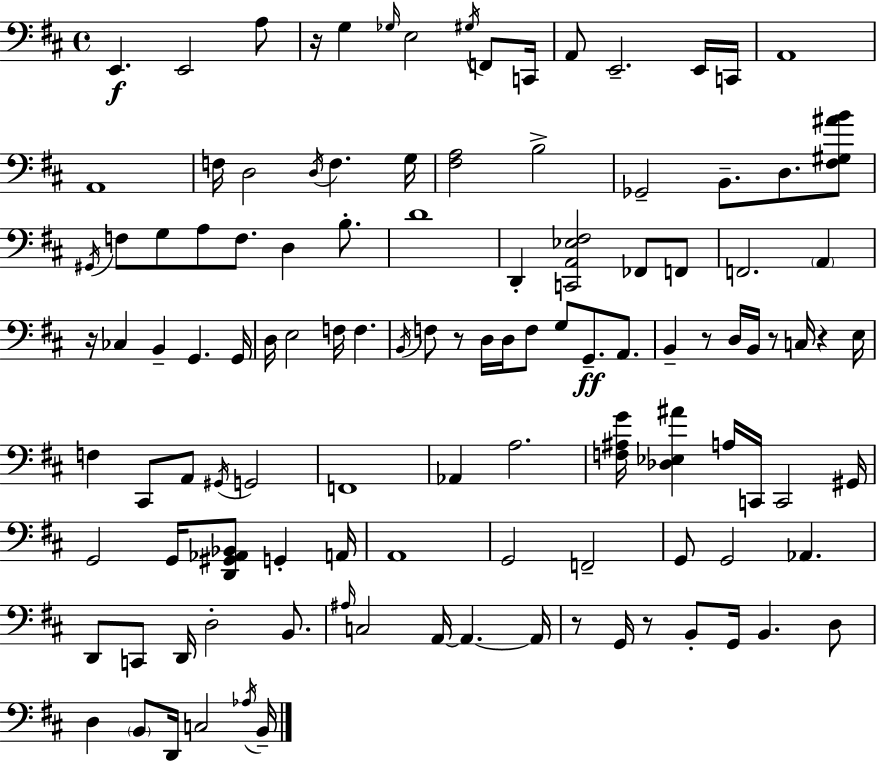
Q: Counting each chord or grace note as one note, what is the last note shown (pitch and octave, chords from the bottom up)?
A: B2